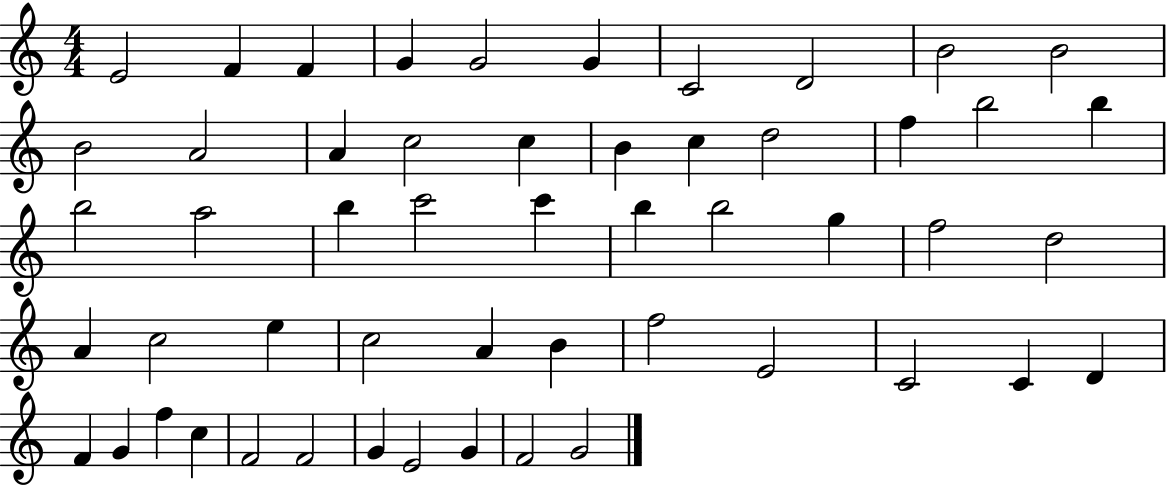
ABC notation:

X:1
T:
M:4/4
L:1/8
K:C
E4 F2 F2 | G2 G4 G2 | C4 D4 | B4 B4 |
B4 A4 | A2 c4 c2 | B2 c2 d4 | f2 b4 b2 |
b4 a4 | b2 c'4 c'2 | b2 b4 g2 | f4 d4 |
A2 c4 e2 | c4 A2 B2 | f4 E4 | C4 C2 D2 |
F2 G2 f2 c2 | F4 F4 | G2 E4 G2 | F4 G4 |]